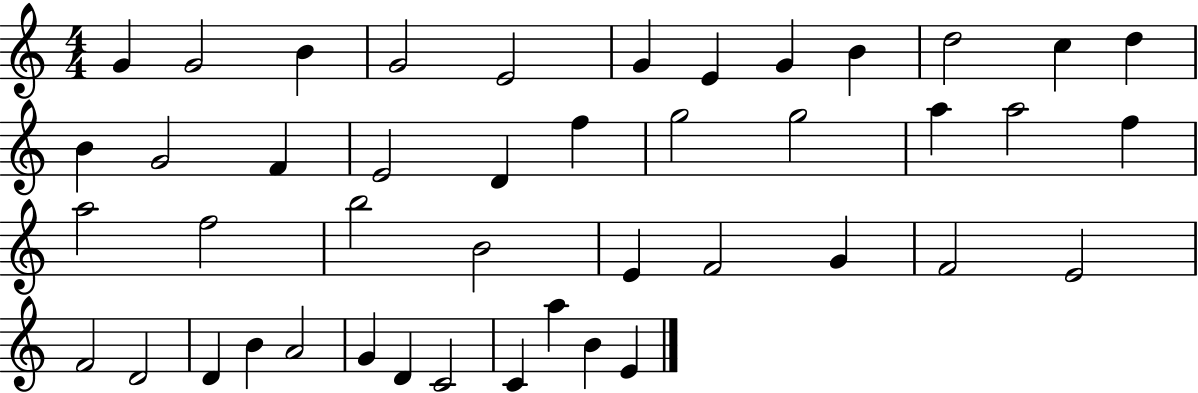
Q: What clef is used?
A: treble